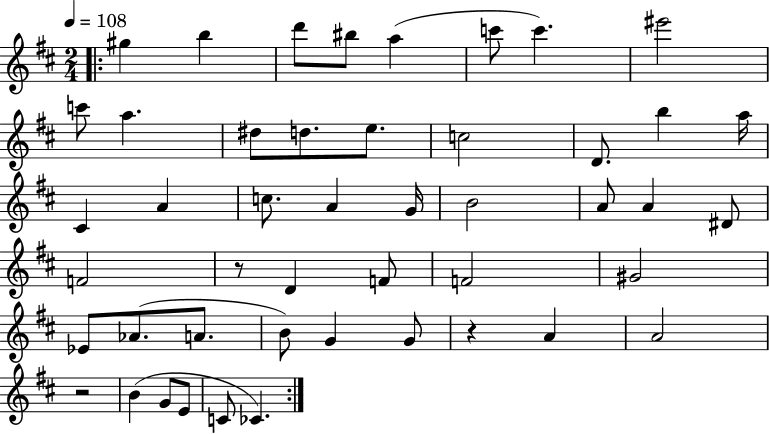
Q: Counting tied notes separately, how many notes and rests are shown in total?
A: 47